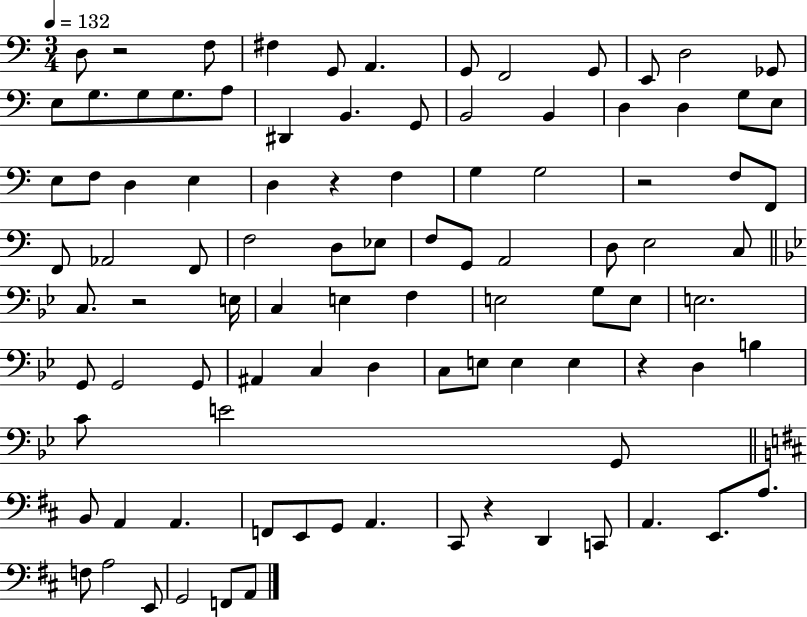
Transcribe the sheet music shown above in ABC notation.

X:1
T:
M:3/4
L:1/8
Q:1/4=132
K:C clef=bass
D, z4 F, | ^F,2 G,, A,,3 | G,, F,,4 G,, | E,, D,4 _G,, |
E, G,3/2 G, G,3/2 A, | ^D,,2 B,,3 G,, | B,,4 B,,2 | D,2 D,2 G, E, |
E, F, D,2 E,2 | D,2 z2 F,2 | G,2 G,4 | z4 F, F,, |
F,, _A,,4 F,, | F,4 D, _E, | F, G,, A,,4 | D, E,4 C, ||
K:Gm clef=bass
C,3/2 z4 =E,/2 | C,2 =E,2 F,2 | =E,4 G, =E, | =E,6 |
G,, G,,4 G,, | ^A,,2 C,2 D,2 | C, =E, =E,2 =E,2 | z2 D,2 =B,2 |
C =E4 G,, ||
K:D clef=bass
B,, A,,2 A,,3 | =F,, E,, G,, A,,3 | C,, z2 D,,2 =C,, | A,,3 E,,3/2 A,3/2 |
=F, A,4 E,, | G,,4 =F,, A,, |]